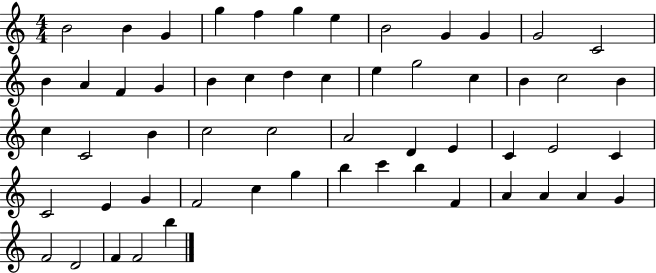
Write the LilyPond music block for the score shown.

{
  \clef treble
  \numericTimeSignature
  \time 4/4
  \key c \major
  b'2 b'4 g'4 | g''4 f''4 g''4 e''4 | b'2 g'4 g'4 | g'2 c'2 | \break b'4 a'4 f'4 g'4 | b'4 c''4 d''4 c''4 | e''4 g''2 c''4 | b'4 c''2 b'4 | \break c''4 c'2 b'4 | c''2 c''2 | a'2 d'4 e'4 | c'4 e'2 c'4 | \break c'2 e'4 g'4 | f'2 c''4 g''4 | b''4 c'''4 b''4 f'4 | a'4 a'4 a'4 g'4 | \break f'2 d'2 | f'4 f'2 b''4 | \bar "|."
}